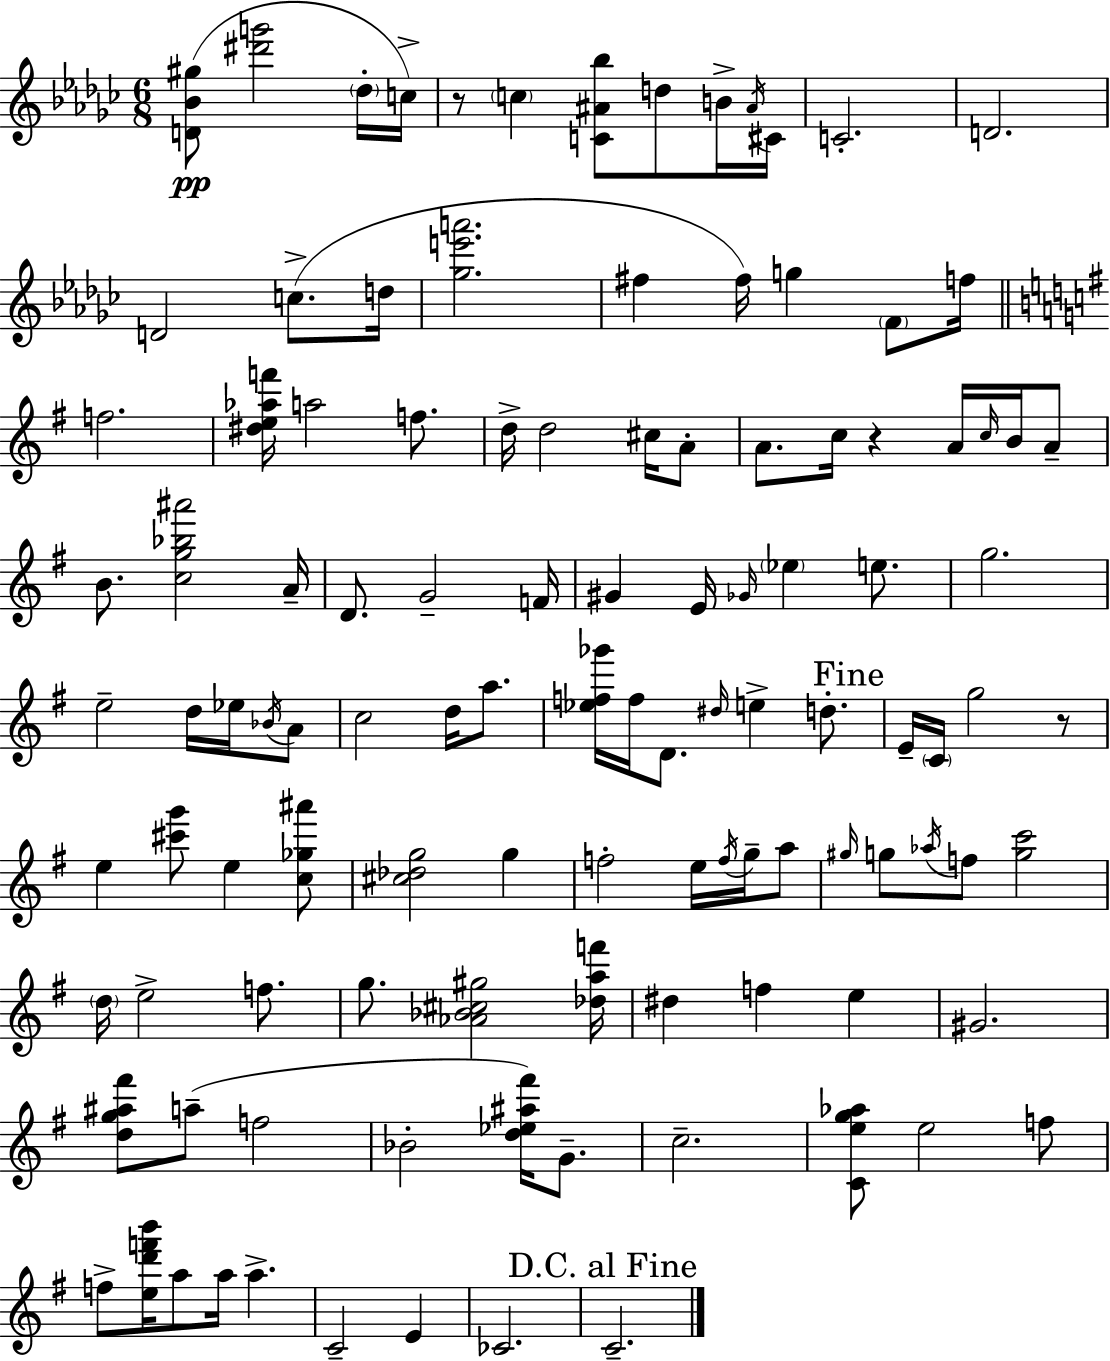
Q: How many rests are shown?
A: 3